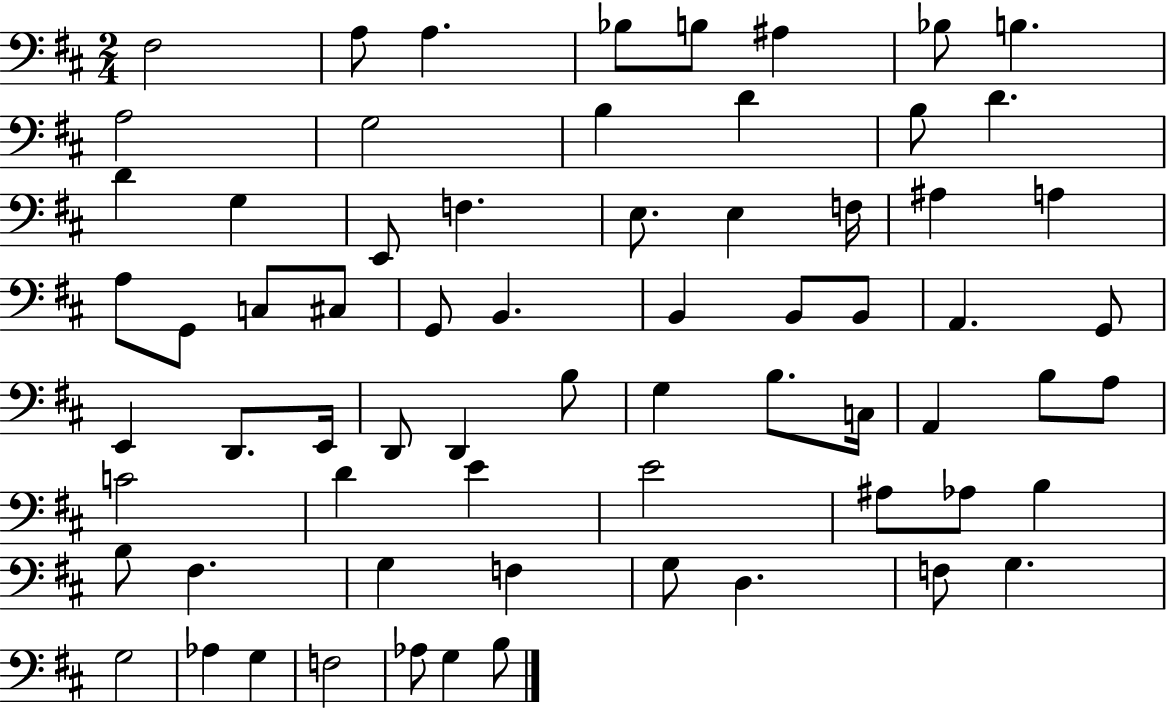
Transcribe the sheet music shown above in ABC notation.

X:1
T:
M:2/4
L:1/8
K:D clef=bass
F,4 | A, A,3 | _B, =B, ^A,2 | _B, =B,3 |
A,4 | G,4 | B,2 D2 | B, D3 |
D2 G,2 | E,, =F,3 | E,3/2 E,2 =F,/2 | ^A,2 =A,2 |
A, G,, =C, ^C, | G,, B,,3 | B,,2 B,, B,, | A,,3 G,, |
E,,2 D,,3/2 E,,/2 | D,, D,,2 B, | G,2 B,3/2 =C,/2 | A,,2 B, A, |
=C4 | D2 E2 | E4 | ^A, _A, B,2 |
B, F,3 | G,2 =F,2 | G, D,3 | =F, G,3 |
G,4 | _A,2 G,2 | =F,4 | _A, G,2 B, |]